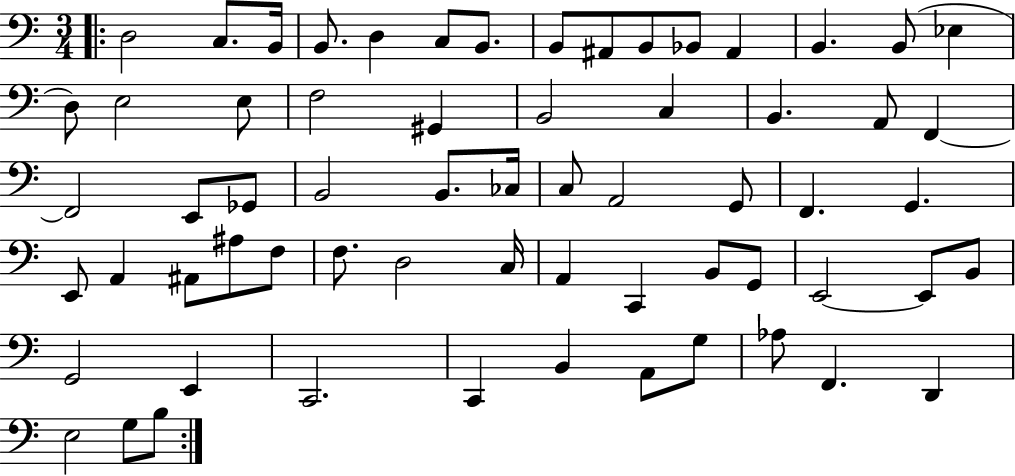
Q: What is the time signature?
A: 3/4